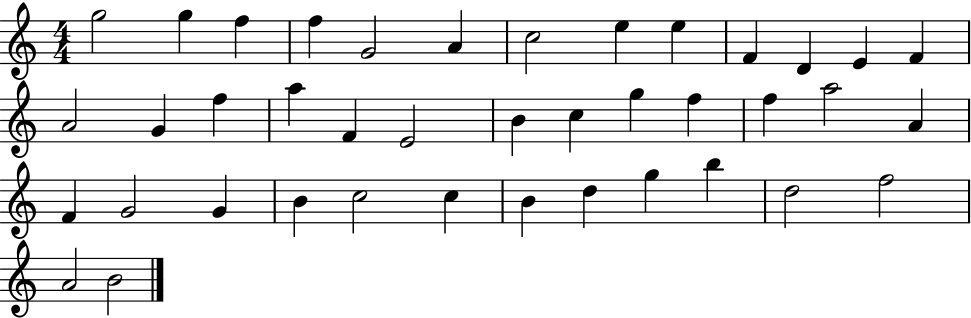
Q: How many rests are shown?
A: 0